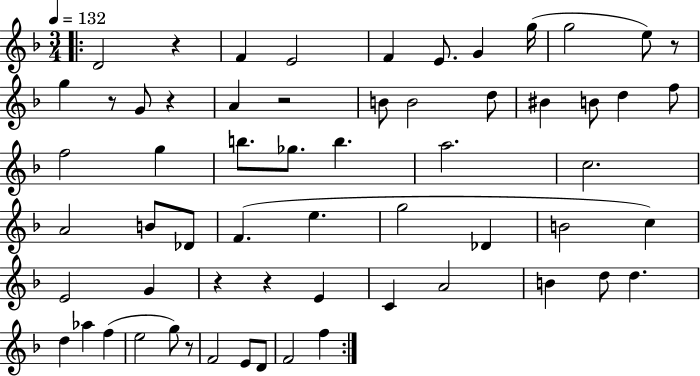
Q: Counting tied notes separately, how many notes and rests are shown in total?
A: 61